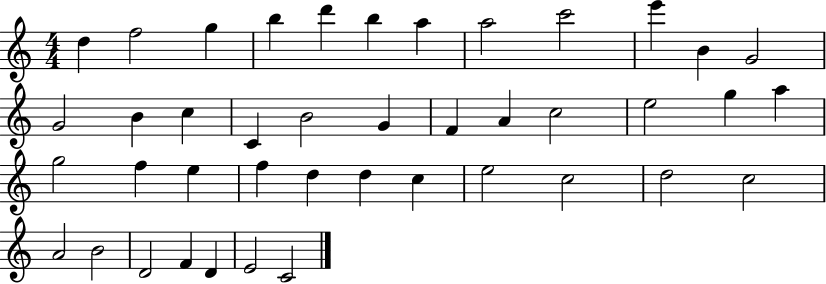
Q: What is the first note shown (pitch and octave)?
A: D5